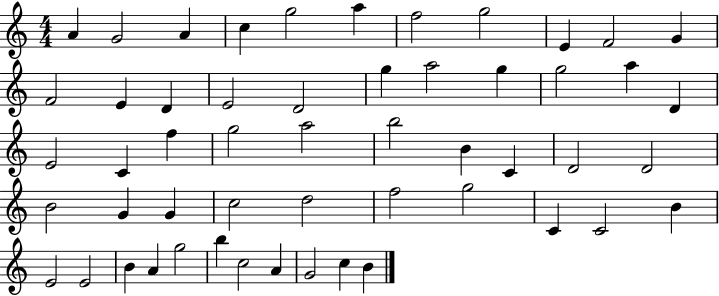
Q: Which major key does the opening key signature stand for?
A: C major